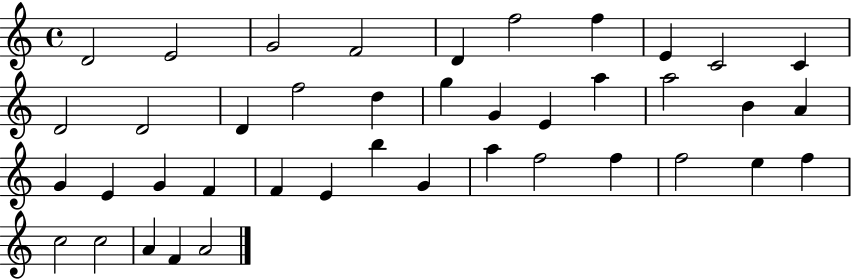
D4/h E4/h G4/h F4/h D4/q F5/h F5/q E4/q C4/h C4/q D4/h D4/h D4/q F5/h D5/q G5/q G4/q E4/q A5/q A5/h B4/q A4/q G4/q E4/q G4/q F4/q F4/q E4/q B5/q G4/q A5/q F5/h F5/q F5/h E5/q F5/q C5/h C5/h A4/q F4/q A4/h